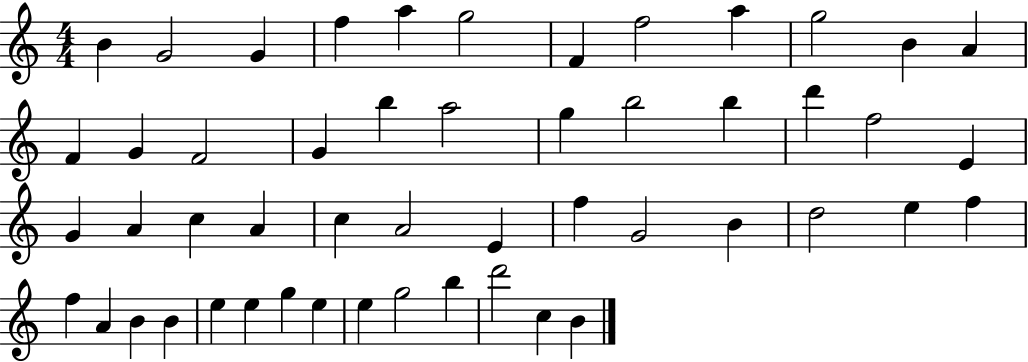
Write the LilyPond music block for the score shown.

{
  \clef treble
  \numericTimeSignature
  \time 4/4
  \key c \major
  b'4 g'2 g'4 | f''4 a''4 g''2 | f'4 f''2 a''4 | g''2 b'4 a'4 | \break f'4 g'4 f'2 | g'4 b''4 a''2 | g''4 b''2 b''4 | d'''4 f''2 e'4 | \break g'4 a'4 c''4 a'4 | c''4 a'2 e'4 | f''4 g'2 b'4 | d''2 e''4 f''4 | \break f''4 a'4 b'4 b'4 | e''4 e''4 g''4 e''4 | e''4 g''2 b''4 | d'''2 c''4 b'4 | \break \bar "|."
}